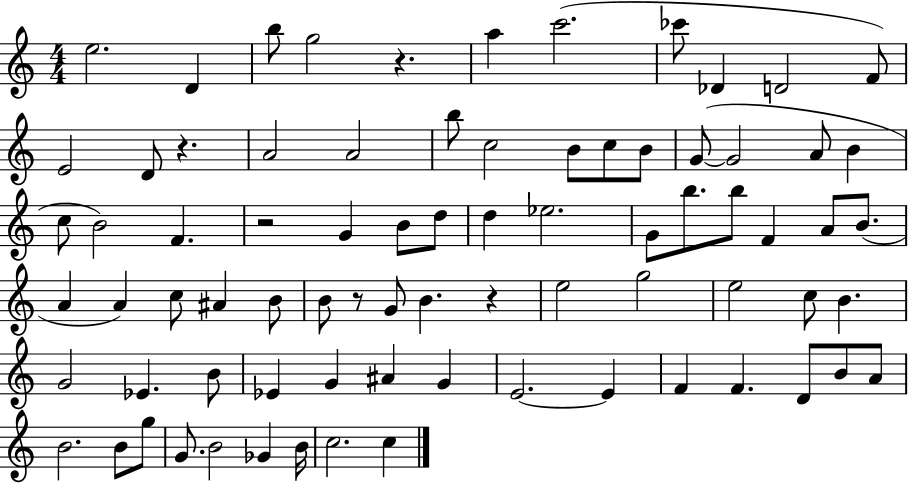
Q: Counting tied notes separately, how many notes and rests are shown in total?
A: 78